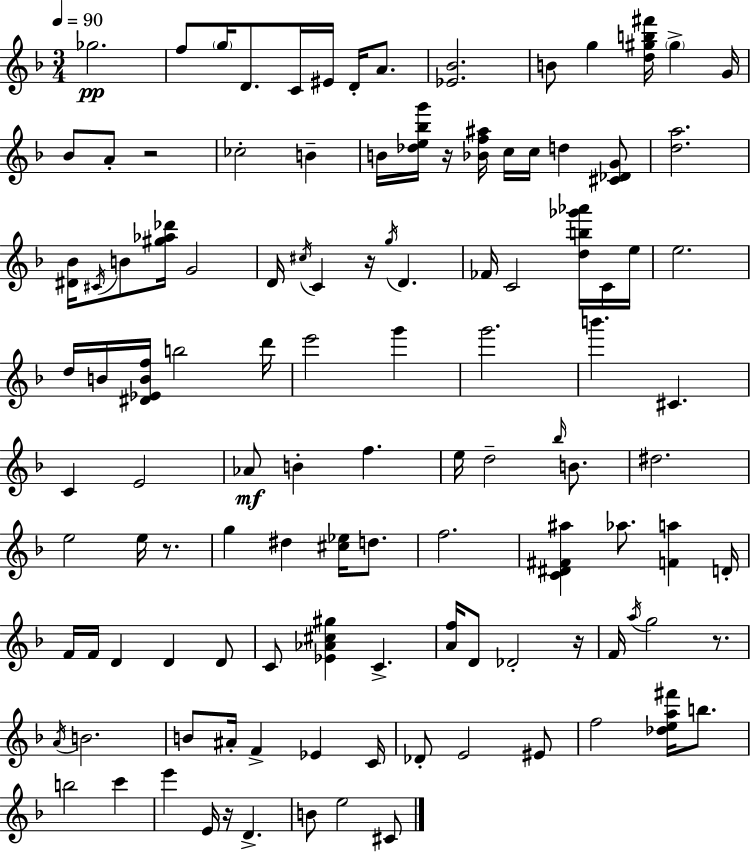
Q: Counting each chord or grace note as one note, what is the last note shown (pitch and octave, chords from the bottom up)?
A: C#4